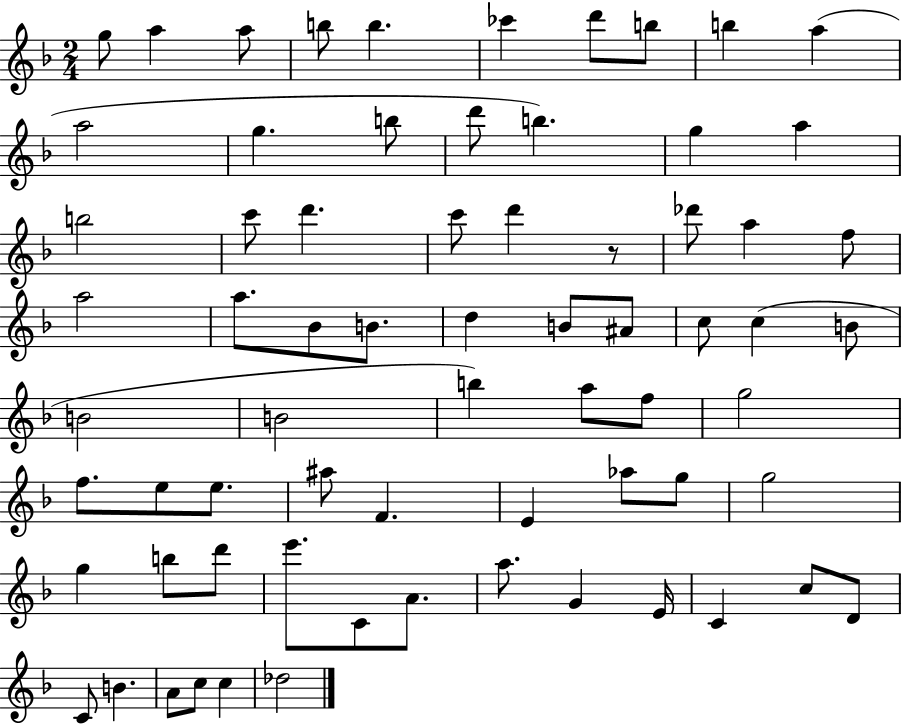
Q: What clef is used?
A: treble